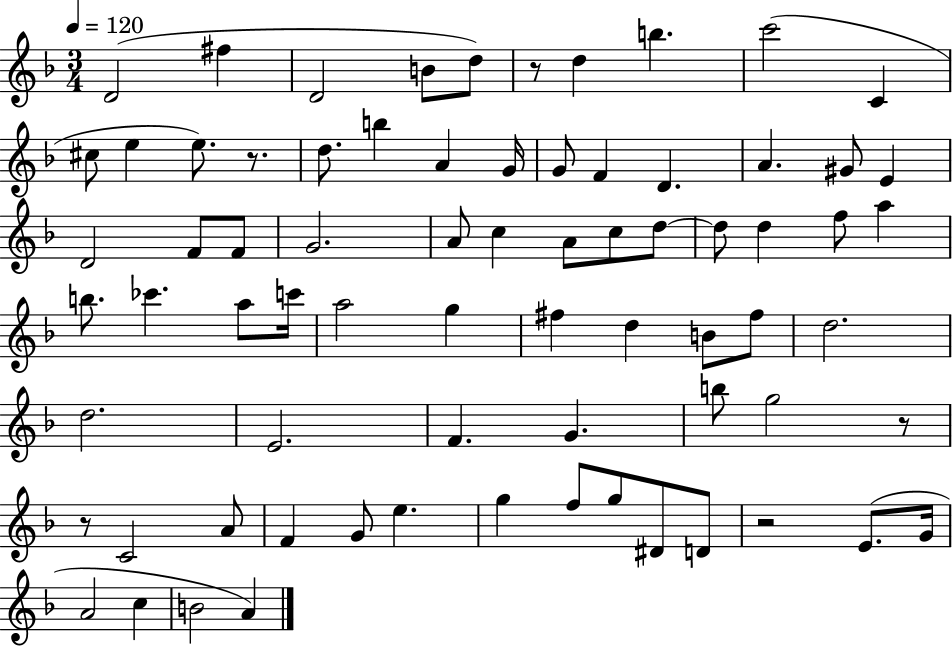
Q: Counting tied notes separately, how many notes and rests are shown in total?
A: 73